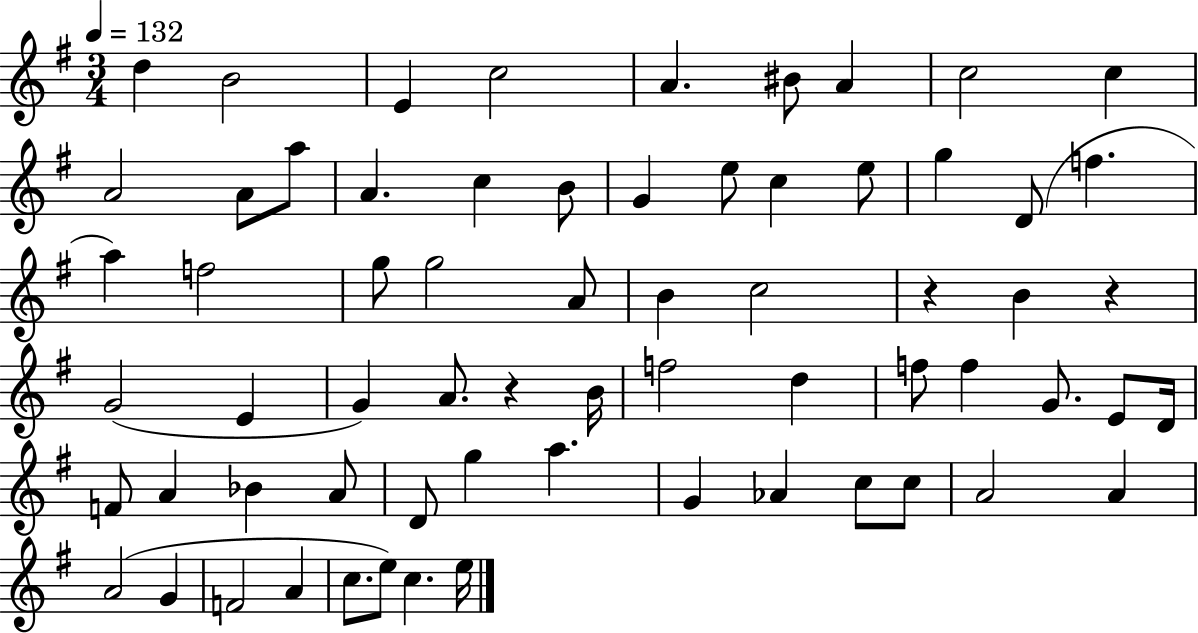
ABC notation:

X:1
T:
M:3/4
L:1/8
Q:1/4=132
K:G
d2 B4 | E2 c4 | A3 ^B A2 | c4 c2 |
A4 A a | A3 c2 B | G2 e c2 e | g2 (D =f3 |
a2) =f4 | g g4 A | B2 c4 | z2 B2 z2 |
(G4 E2 | G2) A3/2 z2 B/2 | =f4 d2 | =f =f2 G3/2 E D/2 |
=F A2 _B2 A | D g2 a3 | G2 _A2 c c | A4 A2 |
(A4 G2 | =F4 A2 | c3/2 e) c3 e/2 |]